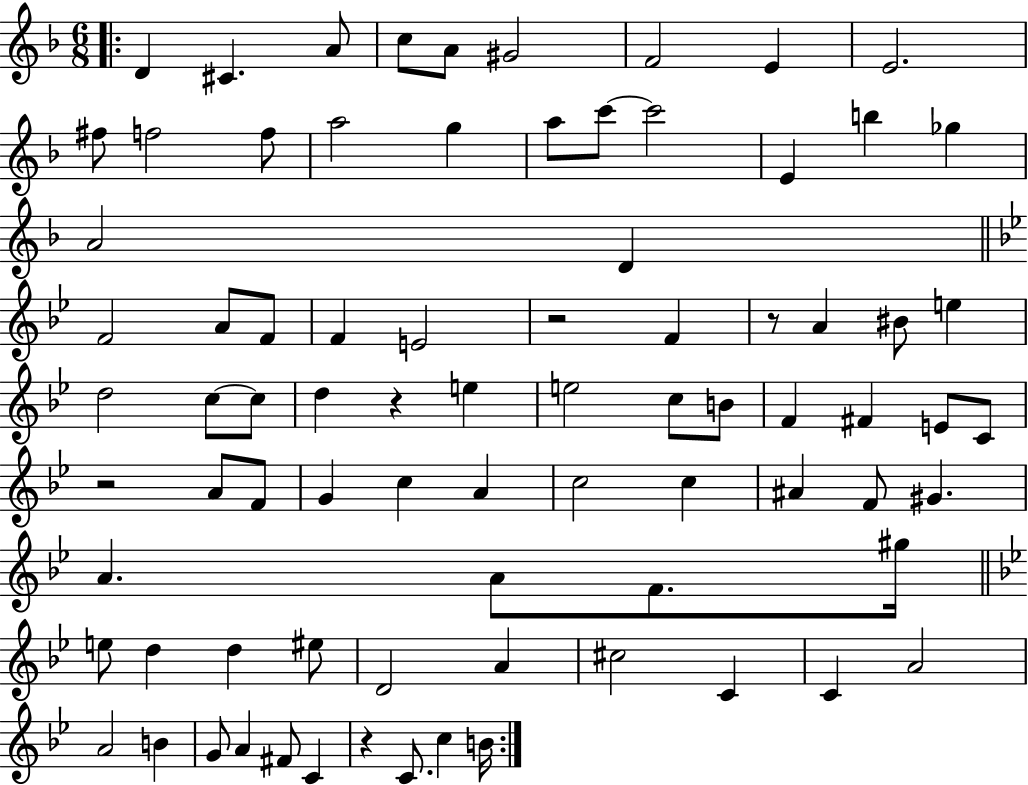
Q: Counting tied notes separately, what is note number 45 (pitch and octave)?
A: F4